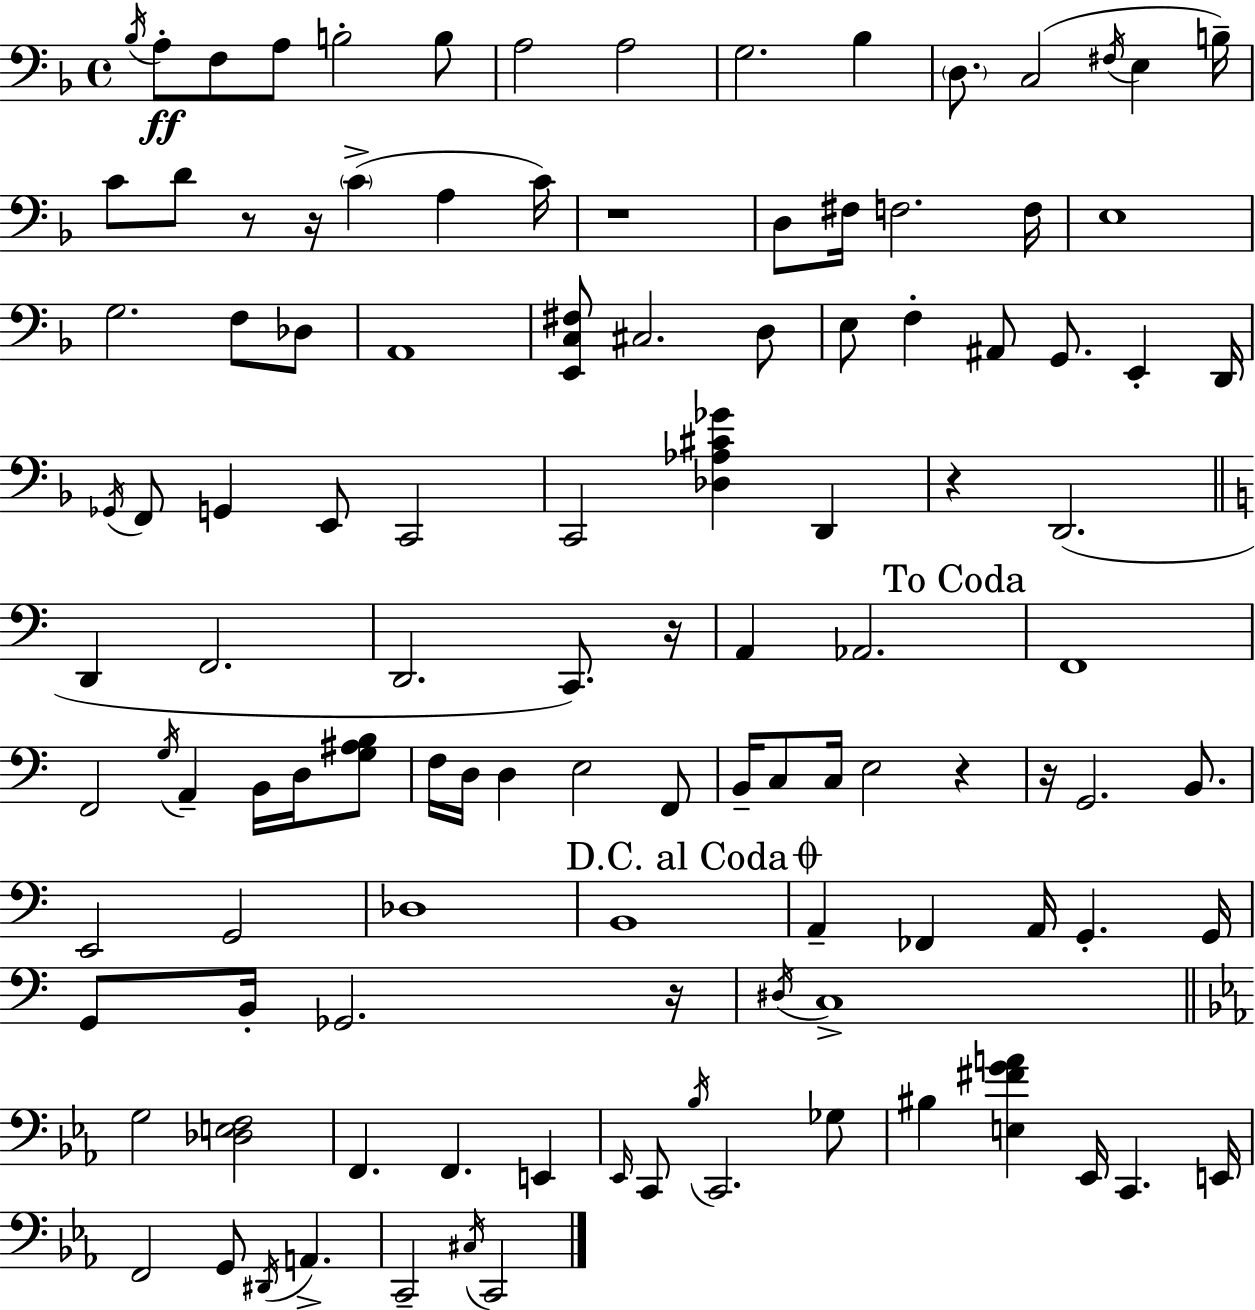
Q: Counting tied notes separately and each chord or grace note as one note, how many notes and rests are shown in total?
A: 115